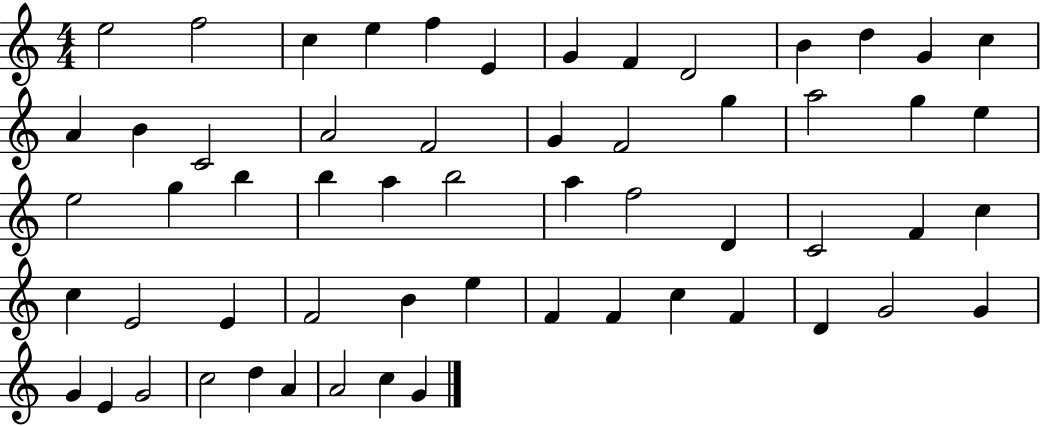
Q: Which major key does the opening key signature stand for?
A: C major